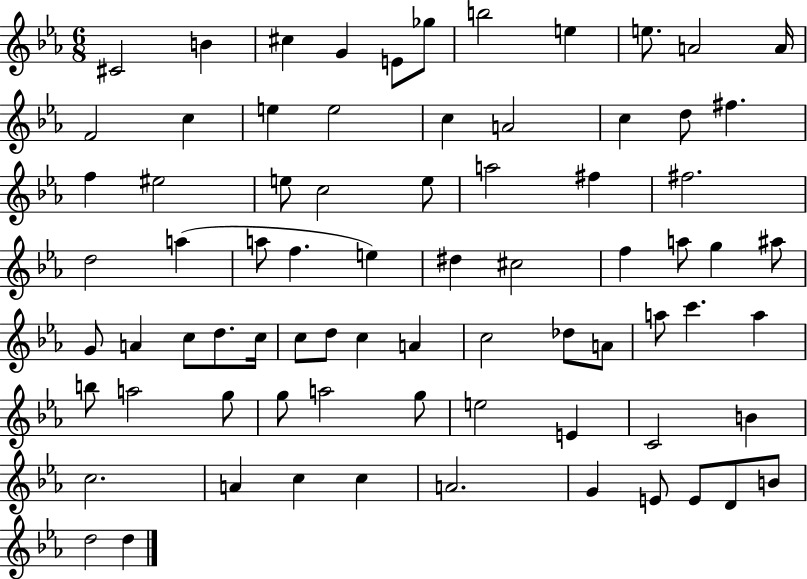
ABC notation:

X:1
T:
M:6/8
L:1/8
K:Eb
^C4 =B2 | ^c2 G2 =E _g | =b4 =e2 | =e3/2 =A4 =A/2 |
F4 c2 | =e2 =e4 | c2 =A4 | c2 d ^f3 |
f2 ^e4 | =e c4 =e | =a4 ^f2 | ^f6 |
d4 (=a2 | =a f3 =e2) | ^d2 ^c4 | f2 =a g2 ^a |
G =A2 c d3/2 c/2 | c d c2 =A2 | c4 _d =A | =a c'3 =a2 |
=b =a4 g | g =a4 g | =e4 =E2 | C4 =B2 |
c6 | =A2 c2 c2 | =A6 | G2 =E =E D =B |
d4 d2 |]